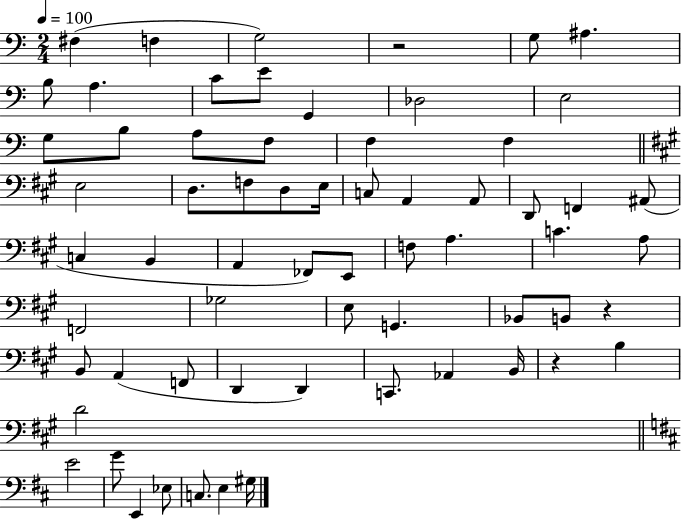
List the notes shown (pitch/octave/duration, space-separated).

F#3/q F3/q G3/h R/h G3/e A#3/q. B3/e A3/q. C4/e E4/e G2/q Db3/h E3/h G3/e B3/e A3/e F3/e F3/q F3/q E3/h D3/e. F3/e D3/e E3/s C3/e A2/q A2/e D2/e F2/q A#2/e C3/q B2/q A2/q Fb2/e E2/e F3/e A3/q. C4/q. A3/e F2/h Gb3/h E3/e G2/q. Bb2/e B2/e R/q B2/e A2/q F2/e D2/q D2/q C2/e. Ab2/q B2/s R/q B3/q D4/h E4/h G4/e E2/q Eb3/e C3/e. E3/q G#3/s